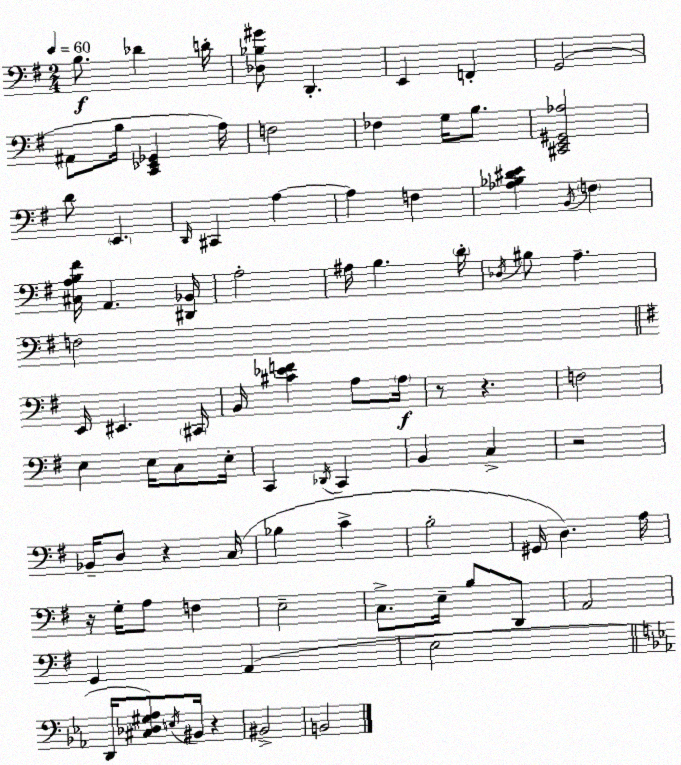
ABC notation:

X:1
T:
M:2/4
L:1/8
Q:1/4=60
K:Em clef=bass
!f!B,3/2 _D2 .=D/2 | [_D,_B,^G] .=D,,3 | E,,2 .=F,,2 | (G,,4 |
^A,, B,/2 [C,,_E,,_G,,]2 =A,/2) | =F,4 | _F,2 G,/2 B,3/2 | [^C,,E,,^G,,_A,]4 |
D E,,3 | {D,,/2} ^C,,2 A,2- | A,2 =F,2 | [_A,_B,^DE]2 {/=B,,/2} =F,2 |
[^C,A,B,F]/2 A,,3 [^D,,_B,,]/2 | .A,4 | ^A,/2 B,3 .D/2 | {/_D,/2} ^B, !tenuto!A,3 |
=F,4 ||
K:Em clef=bass
E,,/2 ^E,,3 ^C,,/2 | B,,/2 [^C_E=F]2 A, !f!A,/2 | z z3 | =F,4 |
E,2 E,/2 C, .E,/2 | C,,2 {/_D,,/2} C,,2 | B,,2 !accent!C,2 | z4 |
!tenuto!_B,,/2 D, z2 (C,/2 | _B,2 !accent!C2 | .B,4 | ^G,,/2 D,3) A,/2 |
z/2 .G,/2 A, =F,2 | !tenuto!E,4 | !accent!C,3/2 !tenuto!E,/2 B, D,, | A,,4 |
G,,2 (A,,2 | E,4 ||
K:Eb clef=bass
D,,/2 [^C,_D,^G,A,]) {/=E,/2} ^B,,/2 z2 | !accent!^B,,4 | =B,,4 |]